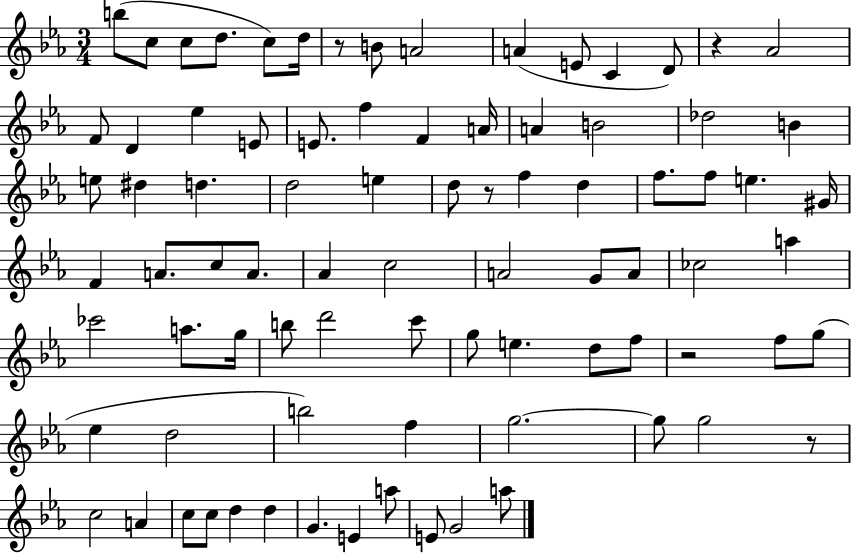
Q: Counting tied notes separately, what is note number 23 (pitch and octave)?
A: B4